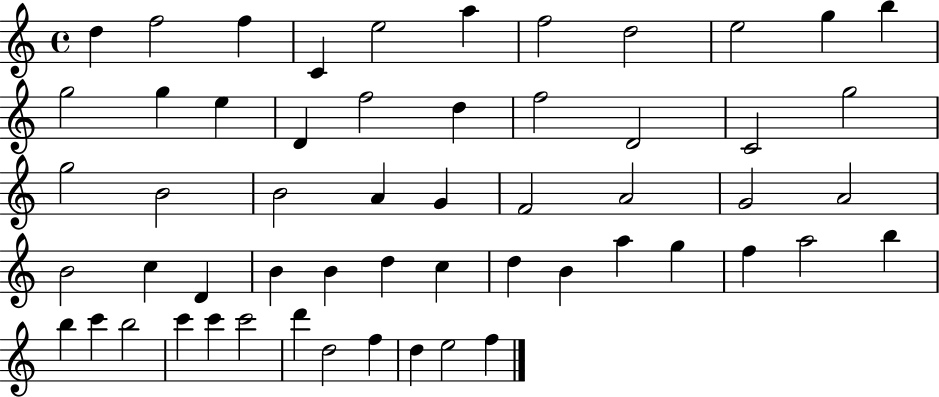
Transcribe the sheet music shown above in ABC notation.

X:1
T:
M:C
L:1/8
K:C
d2 f4 f2 | C2 e4 a2 | f4 d4 | e4 g2 b2 |
g4 g2 e2 | D2 f4 d2 | f4 D4 | C4 g4 |
g4 B4 | B4 A2 G2 | F4 A4 | G4 A4 |
B4 c2 D2 | B2 B2 d2 c2 | d2 B2 a2 g2 | f2 a4 b2 |
b2 c'2 b4 | c'2 c'2 c'4 | d'2 d4 f2 | d2 e4 f2 |]